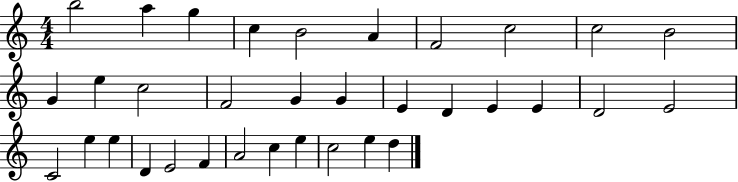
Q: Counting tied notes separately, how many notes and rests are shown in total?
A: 34